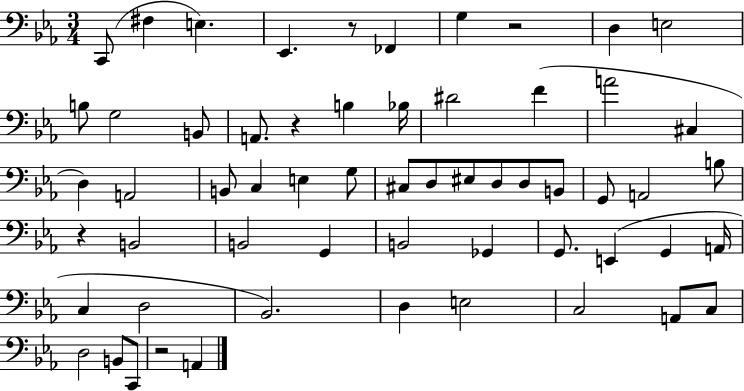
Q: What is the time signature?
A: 3/4